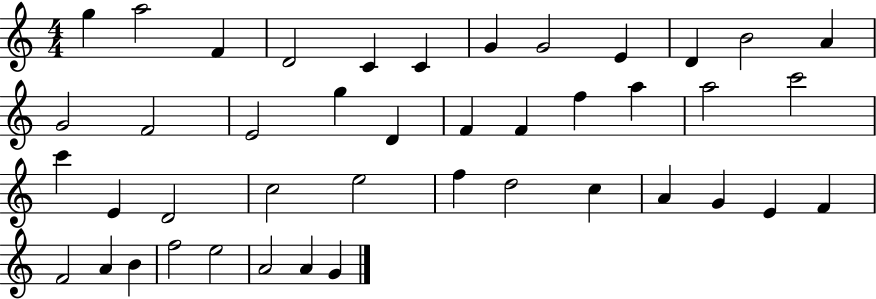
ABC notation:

X:1
T:
M:4/4
L:1/8
K:C
g2 a4 F2 | D4 C2 C2 | G2 G4 E2 | D2 B4 A2 |
G4 F4 | E4 g2 D2 | F2 F2 f2 a2 | a4 c'4 |
c'2 E2 D4 | c4 e4 | f2 d4 c2 | A2 G2 E2 F2 |
F4 A2 B2 | f4 e4 | A4 A2 G2 |]